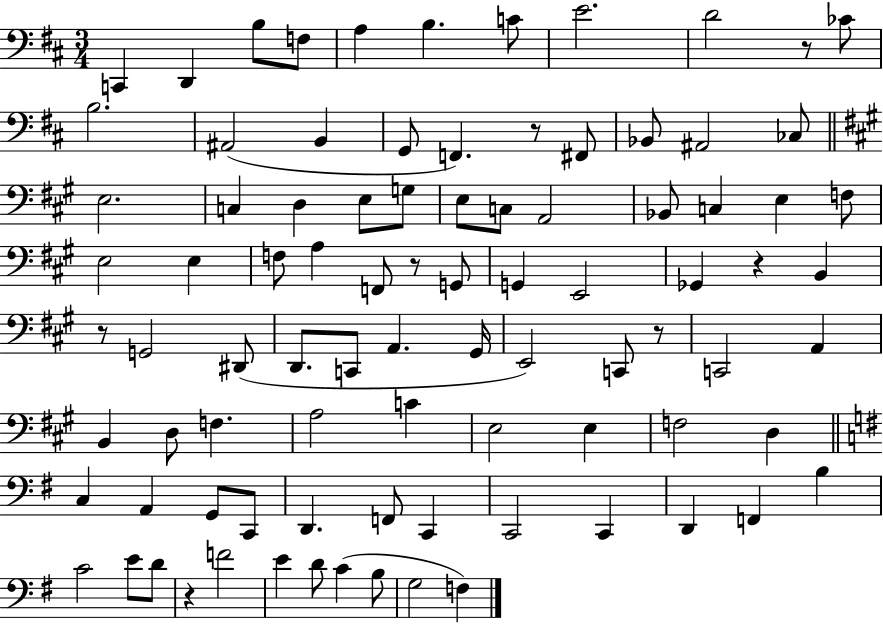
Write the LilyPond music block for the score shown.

{
  \clef bass
  \numericTimeSignature
  \time 3/4
  \key d \major
  c,4 d,4 b8 f8 | a4 b4. c'8 | e'2. | d'2 r8 ces'8 | \break b2. | ais,2( b,4 | g,8 f,4.) r8 fis,8 | bes,8 ais,2 ces8 | \break \bar "||" \break \key a \major e2. | c4 d4 e8 g8 | e8 c8 a,2 | bes,8 c4 e4 f8 | \break e2 e4 | f8 a4 f,8 r8 g,8 | g,4 e,2 | ges,4 r4 b,4 | \break r8 g,2 dis,8( | d,8. c,8 a,4. gis,16 | e,2) c,8 r8 | c,2 a,4 | \break b,4 d8 f4. | a2 c'4 | e2 e4 | f2 d4 | \break \bar "||" \break \key g \major c4 a,4 g,8 c,8 | d,4. f,8 c,4 | c,2 c,4 | d,4 f,4 b4 | \break c'2 e'8 d'8 | r4 f'2 | e'4 d'8 c'4( b8 | g2 f4) | \break \bar "|."
}